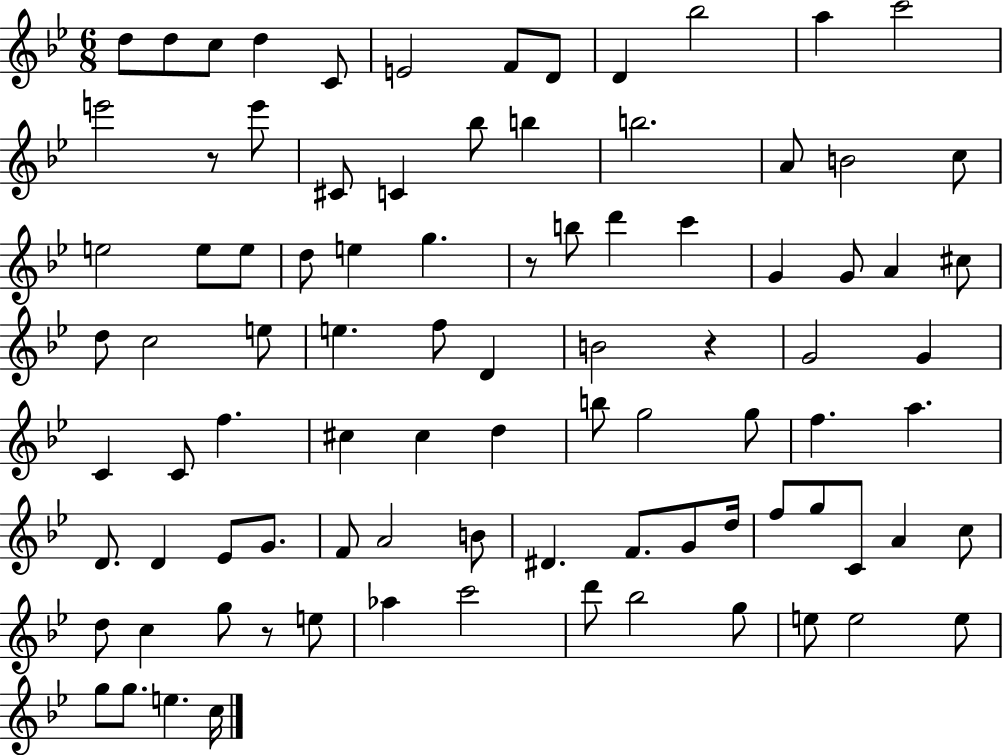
D5/e D5/e C5/e D5/q C4/e E4/h F4/e D4/e D4/q Bb5/h A5/q C6/h E6/h R/e E6/e C#4/e C4/q Bb5/e B5/q B5/h. A4/e B4/h C5/e E5/h E5/e E5/e D5/e E5/q G5/q. R/e B5/e D6/q C6/q G4/q G4/e A4/q C#5/e D5/e C5/h E5/e E5/q. F5/e D4/q B4/h R/q G4/h G4/q C4/q C4/e F5/q. C#5/q C#5/q D5/q B5/e G5/h G5/e F5/q. A5/q. D4/e. D4/q Eb4/e G4/e. F4/e A4/h B4/e D#4/q. F4/e. G4/e D5/s F5/e G5/e C4/e A4/q C5/e D5/e C5/q G5/e R/e E5/e Ab5/q C6/h D6/e Bb5/h G5/e E5/e E5/h E5/e G5/e G5/e. E5/q. C5/s